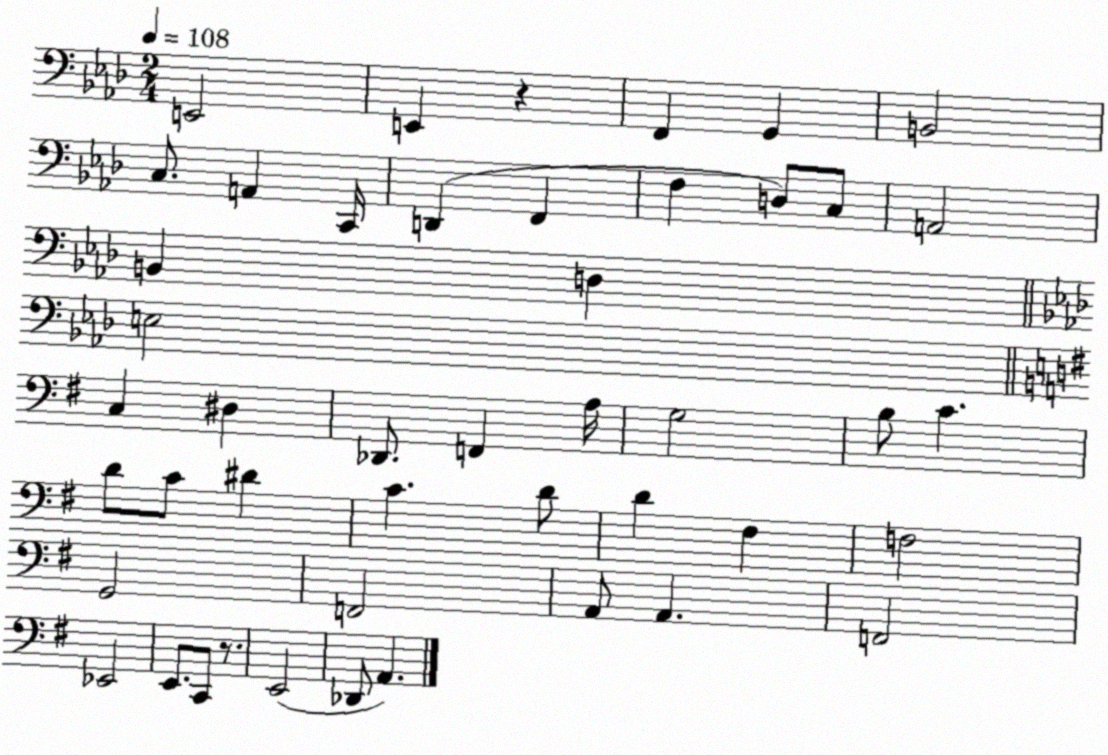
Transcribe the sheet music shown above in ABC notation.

X:1
T:
M:2/4
L:1/8
Q:1/4=108
K:Ab clef=bass
=E,,4 | =E,,2 z2 | F,,2 G,,2 | =B,,4 |
C,3/2 =A,,2 C,,/2 | (=D,,2 F,,2 | F,2 =D,) C, | =A,,4 |
=B,,2 =D,2 ||
K:Ab clef=bass
=E,4 ||
K:Em clef=bass
C,2 ^D,2 | _D,,3/2 =F,,2 A,/2 | G,4 | B, C3 |
D C ^D2 | C3 D | D2 F,2 | =F,4 |
G,,4 | =F,,4 | A,, A,,3 | =F,,4 |
_E,,4 | E,,3/2 C,, z3/2 | (E,,4 | _D,, A,,3) |]